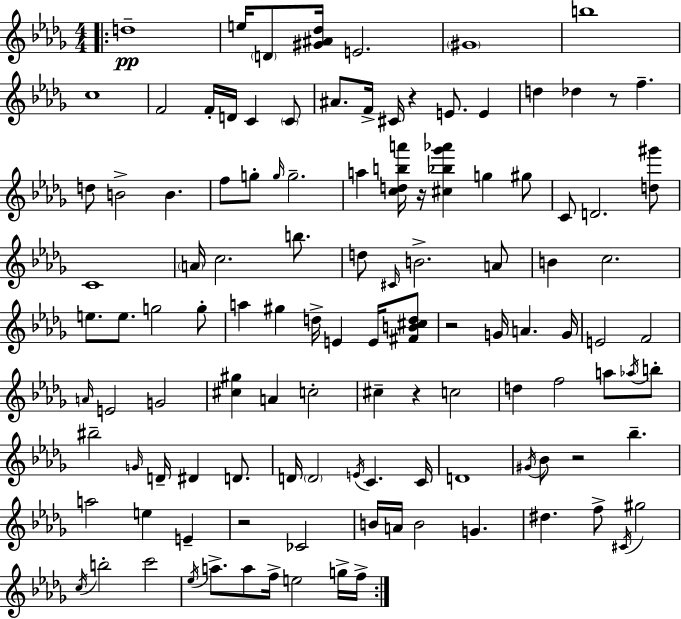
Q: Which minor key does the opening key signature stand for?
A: Bb minor